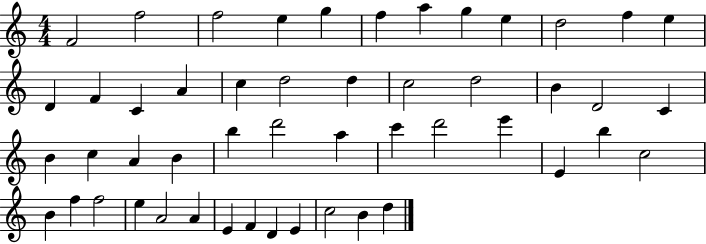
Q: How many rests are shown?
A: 0